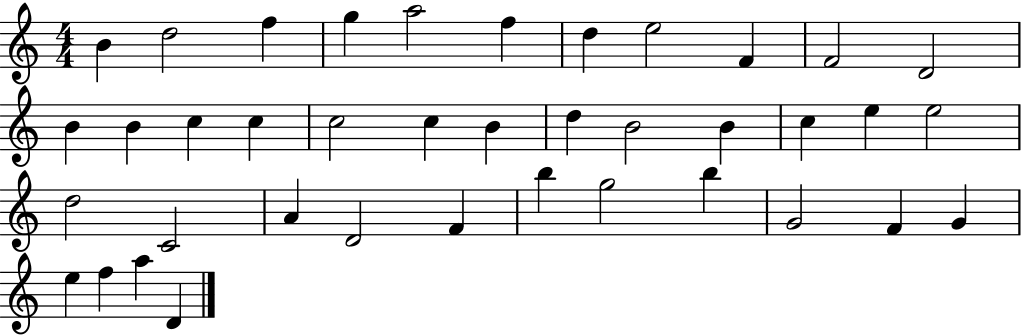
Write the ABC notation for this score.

X:1
T:
M:4/4
L:1/8
K:C
B2 d4 f2 | g2 a4 f2 | d2 e4 F2 | F4 D4 |
B2 B2 c2 c2 | c4 c2 B2 | d2 B4 B2 | c2 e2 e4 |
d4 C4 | A2 D4 F2 | b2 g4 b2 | G4 F2 G2 |
e2 f2 a2 D2 |]